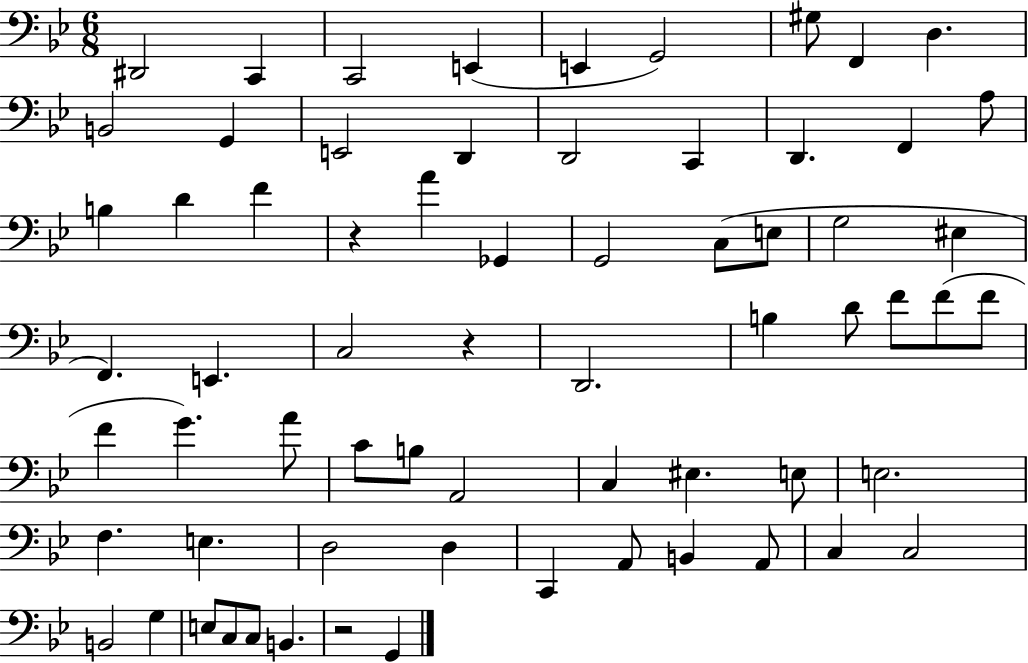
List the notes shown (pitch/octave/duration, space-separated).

D#2/h C2/q C2/h E2/q E2/q G2/h G#3/e F2/q D3/q. B2/h G2/q E2/h D2/q D2/h C2/q D2/q. F2/q A3/e B3/q D4/q F4/q R/q A4/q Gb2/q G2/h C3/e E3/e G3/h E#3/q F2/q. E2/q. C3/h R/q D2/h. B3/q D4/e F4/e F4/e F4/e F4/q G4/q. A4/e C4/e B3/e A2/h C3/q E#3/q. E3/e E3/h. F3/q. E3/q. D3/h D3/q C2/q A2/e B2/q A2/e C3/q C3/h B2/h G3/q E3/e C3/e C3/e B2/q. R/h G2/q